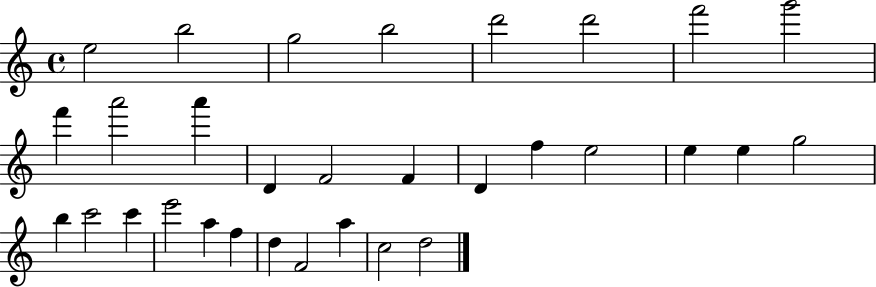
E5/h B5/h G5/h B5/h D6/h D6/h F6/h G6/h F6/q A6/h A6/q D4/q F4/h F4/q D4/q F5/q E5/h E5/q E5/q G5/h B5/q C6/h C6/q E6/h A5/q F5/q D5/q F4/h A5/q C5/h D5/h